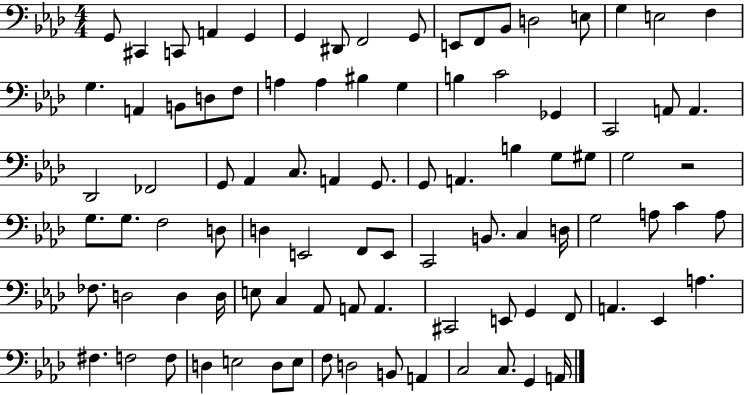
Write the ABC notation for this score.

X:1
T:
M:4/4
L:1/8
K:Ab clef=bass
G,, ^C,,2 =C,, =A,,2 G,,2 | G,,2 ^D,, F,,4 G,, | =E,, F,, B,, =D,4 =E, | G,2 =E,4 F,2 |
G,3 =A,,2 =B,, =D, F, | =A,2 =A,2 ^B,2 G,2 | =B,2 C4 _G,,2 | C,,4 =A,, =A,,3 |
D,,4 _F,,4 | G,, A,,2 C,3/2 =A,,2 G,,3/2 | G,, =A,,3 =B,2 G, ^G, | G,4 z4 |
G,3/2 G,3/2 F,4 =D, | =D,2 =E,,4 F,, =E,, | C,,4 =B,,3/2 C,2 =D,/2 | G,4 =A, C2 =A, |
_F,3/2 =D,4 =D,2 =D,/2 | =E, C,2 A,, =A,, =A,,3 | ^C,,4 =E,, G,,2 F,, | =A,,3 E,,2 =A,3 |
^F,3 =F,4 =F, | =D,2 =E,4 =D, =E, | F, =D,4 =B,, =A,,2 | C,4 C,3/2 G,,2 =A,,/2 |]